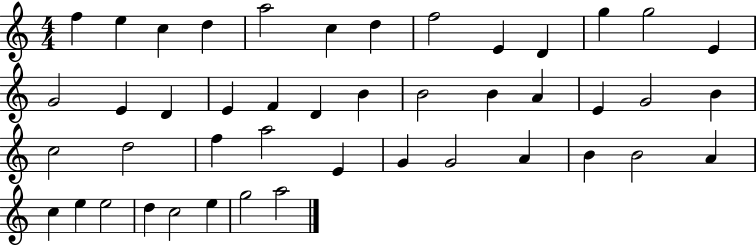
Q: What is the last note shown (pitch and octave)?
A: A5